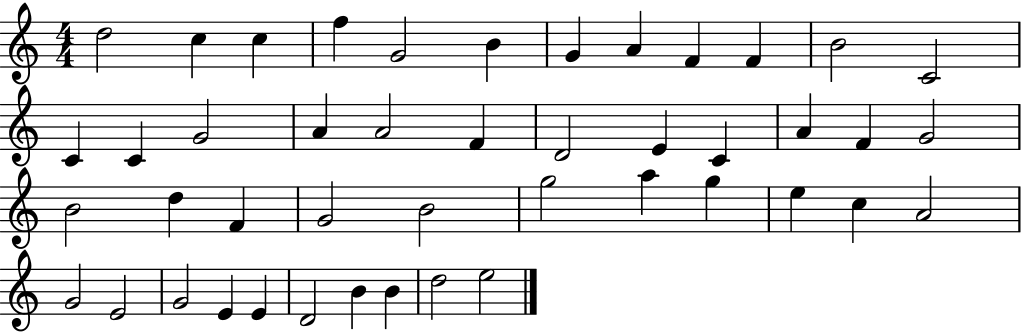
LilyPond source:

{
  \clef treble
  \numericTimeSignature
  \time 4/4
  \key c \major
  d''2 c''4 c''4 | f''4 g'2 b'4 | g'4 a'4 f'4 f'4 | b'2 c'2 | \break c'4 c'4 g'2 | a'4 a'2 f'4 | d'2 e'4 c'4 | a'4 f'4 g'2 | \break b'2 d''4 f'4 | g'2 b'2 | g''2 a''4 g''4 | e''4 c''4 a'2 | \break g'2 e'2 | g'2 e'4 e'4 | d'2 b'4 b'4 | d''2 e''2 | \break \bar "|."
}